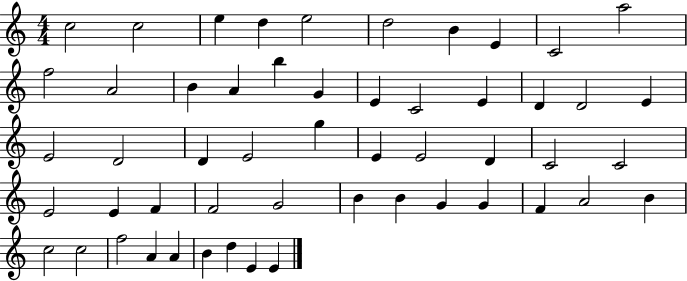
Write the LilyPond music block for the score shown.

{
  \clef treble
  \numericTimeSignature
  \time 4/4
  \key c \major
  c''2 c''2 | e''4 d''4 e''2 | d''2 b'4 e'4 | c'2 a''2 | \break f''2 a'2 | b'4 a'4 b''4 g'4 | e'4 c'2 e'4 | d'4 d'2 e'4 | \break e'2 d'2 | d'4 e'2 g''4 | e'4 e'2 d'4 | c'2 c'2 | \break e'2 e'4 f'4 | f'2 g'2 | b'4 b'4 g'4 g'4 | f'4 a'2 b'4 | \break c''2 c''2 | f''2 a'4 a'4 | b'4 d''4 e'4 e'4 | \bar "|."
}